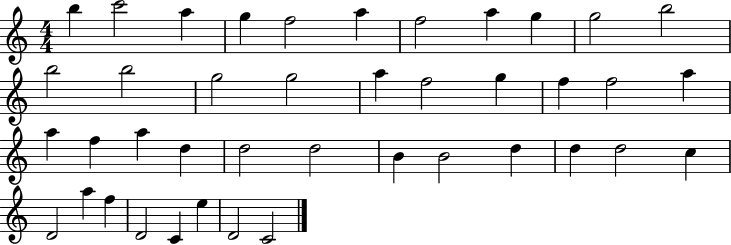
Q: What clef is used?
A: treble